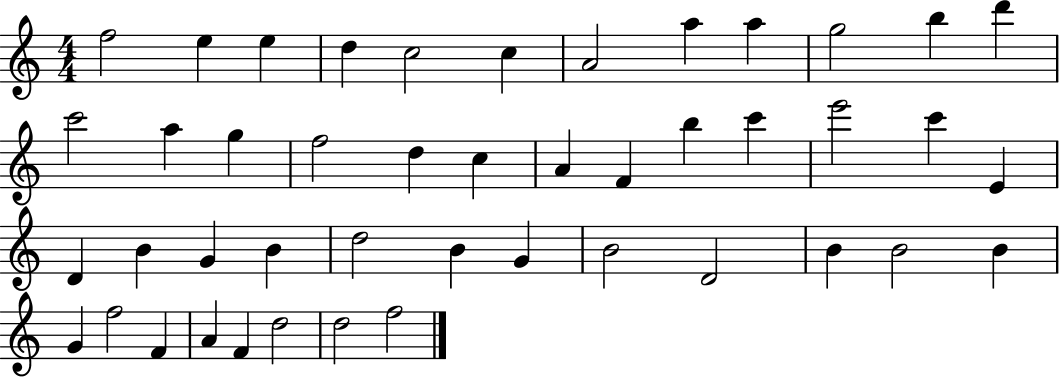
{
  \clef treble
  \numericTimeSignature
  \time 4/4
  \key c \major
  f''2 e''4 e''4 | d''4 c''2 c''4 | a'2 a''4 a''4 | g''2 b''4 d'''4 | \break c'''2 a''4 g''4 | f''2 d''4 c''4 | a'4 f'4 b''4 c'''4 | e'''2 c'''4 e'4 | \break d'4 b'4 g'4 b'4 | d''2 b'4 g'4 | b'2 d'2 | b'4 b'2 b'4 | \break g'4 f''2 f'4 | a'4 f'4 d''2 | d''2 f''2 | \bar "|."
}